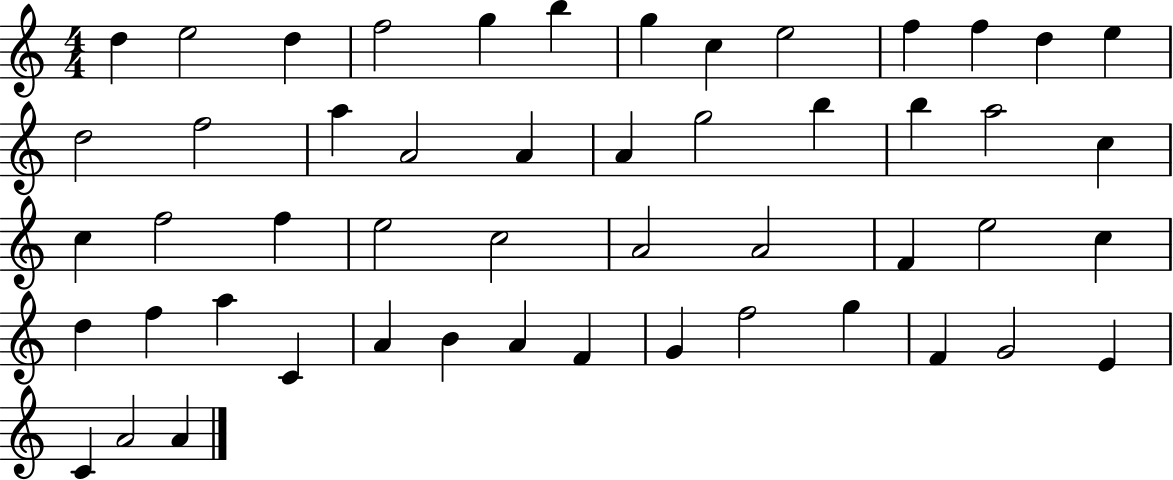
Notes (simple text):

D5/q E5/h D5/q F5/h G5/q B5/q G5/q C5/q E5/h F5/q F5/q D5/q E5/q D5/h F5/h A5/q A4/h A4/q A4/q G5/h B5/q B5/q A5/h C5/q C5/q F5/h F5/q E5/h C5/h A4/h A4/h F4/q E5/h C5/q D5/q F5/q A5/q C4/q A4/q B4/q A4/q F4/q G4/q F5/h G5/q F4/q G4/h E4/q C4/q A4/h A4/q